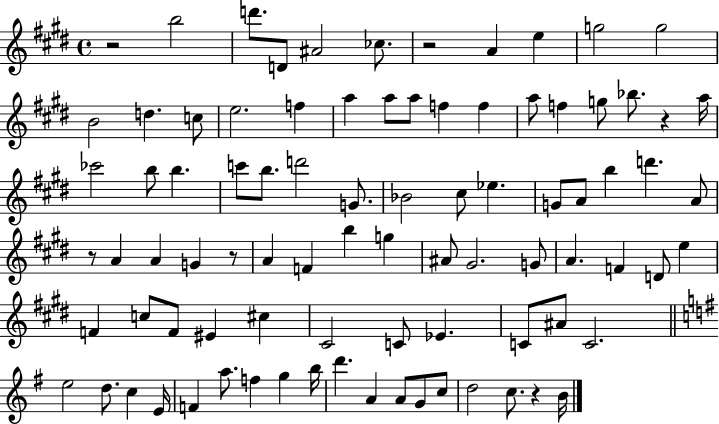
X:1
T:
M:C
L:1/8
K:E
z4 b4 | =d'3/2 =D ^A4 _c3/2 | z4 A2 e2 | =g4 =g4 |
B4 =d3 =c | e6 =f2 | a2 a a =f2 =f2 | a =f2 =g _b3/2 z2 a/2 |
_c'4 b b3 | =c' b3/2 =d'4 =G3/2 | _B4 c _e3 | =G A b2 =d'3 A |
z A2 A2 =G2 z | A2 =F2 b2 =g2 | ^A G6 =G | A3 =F2 =D e2 |
=F2 =c =F ^E2 ^c2 | C4 =C _E3 | =C ^A =C6 ||
K:G
e4 d3/2 c2 E/2 | =F2 a3/2 =f2 g2 b/2 | d'3 A2 A G c | d4 c3/2 z2 B/2 |]